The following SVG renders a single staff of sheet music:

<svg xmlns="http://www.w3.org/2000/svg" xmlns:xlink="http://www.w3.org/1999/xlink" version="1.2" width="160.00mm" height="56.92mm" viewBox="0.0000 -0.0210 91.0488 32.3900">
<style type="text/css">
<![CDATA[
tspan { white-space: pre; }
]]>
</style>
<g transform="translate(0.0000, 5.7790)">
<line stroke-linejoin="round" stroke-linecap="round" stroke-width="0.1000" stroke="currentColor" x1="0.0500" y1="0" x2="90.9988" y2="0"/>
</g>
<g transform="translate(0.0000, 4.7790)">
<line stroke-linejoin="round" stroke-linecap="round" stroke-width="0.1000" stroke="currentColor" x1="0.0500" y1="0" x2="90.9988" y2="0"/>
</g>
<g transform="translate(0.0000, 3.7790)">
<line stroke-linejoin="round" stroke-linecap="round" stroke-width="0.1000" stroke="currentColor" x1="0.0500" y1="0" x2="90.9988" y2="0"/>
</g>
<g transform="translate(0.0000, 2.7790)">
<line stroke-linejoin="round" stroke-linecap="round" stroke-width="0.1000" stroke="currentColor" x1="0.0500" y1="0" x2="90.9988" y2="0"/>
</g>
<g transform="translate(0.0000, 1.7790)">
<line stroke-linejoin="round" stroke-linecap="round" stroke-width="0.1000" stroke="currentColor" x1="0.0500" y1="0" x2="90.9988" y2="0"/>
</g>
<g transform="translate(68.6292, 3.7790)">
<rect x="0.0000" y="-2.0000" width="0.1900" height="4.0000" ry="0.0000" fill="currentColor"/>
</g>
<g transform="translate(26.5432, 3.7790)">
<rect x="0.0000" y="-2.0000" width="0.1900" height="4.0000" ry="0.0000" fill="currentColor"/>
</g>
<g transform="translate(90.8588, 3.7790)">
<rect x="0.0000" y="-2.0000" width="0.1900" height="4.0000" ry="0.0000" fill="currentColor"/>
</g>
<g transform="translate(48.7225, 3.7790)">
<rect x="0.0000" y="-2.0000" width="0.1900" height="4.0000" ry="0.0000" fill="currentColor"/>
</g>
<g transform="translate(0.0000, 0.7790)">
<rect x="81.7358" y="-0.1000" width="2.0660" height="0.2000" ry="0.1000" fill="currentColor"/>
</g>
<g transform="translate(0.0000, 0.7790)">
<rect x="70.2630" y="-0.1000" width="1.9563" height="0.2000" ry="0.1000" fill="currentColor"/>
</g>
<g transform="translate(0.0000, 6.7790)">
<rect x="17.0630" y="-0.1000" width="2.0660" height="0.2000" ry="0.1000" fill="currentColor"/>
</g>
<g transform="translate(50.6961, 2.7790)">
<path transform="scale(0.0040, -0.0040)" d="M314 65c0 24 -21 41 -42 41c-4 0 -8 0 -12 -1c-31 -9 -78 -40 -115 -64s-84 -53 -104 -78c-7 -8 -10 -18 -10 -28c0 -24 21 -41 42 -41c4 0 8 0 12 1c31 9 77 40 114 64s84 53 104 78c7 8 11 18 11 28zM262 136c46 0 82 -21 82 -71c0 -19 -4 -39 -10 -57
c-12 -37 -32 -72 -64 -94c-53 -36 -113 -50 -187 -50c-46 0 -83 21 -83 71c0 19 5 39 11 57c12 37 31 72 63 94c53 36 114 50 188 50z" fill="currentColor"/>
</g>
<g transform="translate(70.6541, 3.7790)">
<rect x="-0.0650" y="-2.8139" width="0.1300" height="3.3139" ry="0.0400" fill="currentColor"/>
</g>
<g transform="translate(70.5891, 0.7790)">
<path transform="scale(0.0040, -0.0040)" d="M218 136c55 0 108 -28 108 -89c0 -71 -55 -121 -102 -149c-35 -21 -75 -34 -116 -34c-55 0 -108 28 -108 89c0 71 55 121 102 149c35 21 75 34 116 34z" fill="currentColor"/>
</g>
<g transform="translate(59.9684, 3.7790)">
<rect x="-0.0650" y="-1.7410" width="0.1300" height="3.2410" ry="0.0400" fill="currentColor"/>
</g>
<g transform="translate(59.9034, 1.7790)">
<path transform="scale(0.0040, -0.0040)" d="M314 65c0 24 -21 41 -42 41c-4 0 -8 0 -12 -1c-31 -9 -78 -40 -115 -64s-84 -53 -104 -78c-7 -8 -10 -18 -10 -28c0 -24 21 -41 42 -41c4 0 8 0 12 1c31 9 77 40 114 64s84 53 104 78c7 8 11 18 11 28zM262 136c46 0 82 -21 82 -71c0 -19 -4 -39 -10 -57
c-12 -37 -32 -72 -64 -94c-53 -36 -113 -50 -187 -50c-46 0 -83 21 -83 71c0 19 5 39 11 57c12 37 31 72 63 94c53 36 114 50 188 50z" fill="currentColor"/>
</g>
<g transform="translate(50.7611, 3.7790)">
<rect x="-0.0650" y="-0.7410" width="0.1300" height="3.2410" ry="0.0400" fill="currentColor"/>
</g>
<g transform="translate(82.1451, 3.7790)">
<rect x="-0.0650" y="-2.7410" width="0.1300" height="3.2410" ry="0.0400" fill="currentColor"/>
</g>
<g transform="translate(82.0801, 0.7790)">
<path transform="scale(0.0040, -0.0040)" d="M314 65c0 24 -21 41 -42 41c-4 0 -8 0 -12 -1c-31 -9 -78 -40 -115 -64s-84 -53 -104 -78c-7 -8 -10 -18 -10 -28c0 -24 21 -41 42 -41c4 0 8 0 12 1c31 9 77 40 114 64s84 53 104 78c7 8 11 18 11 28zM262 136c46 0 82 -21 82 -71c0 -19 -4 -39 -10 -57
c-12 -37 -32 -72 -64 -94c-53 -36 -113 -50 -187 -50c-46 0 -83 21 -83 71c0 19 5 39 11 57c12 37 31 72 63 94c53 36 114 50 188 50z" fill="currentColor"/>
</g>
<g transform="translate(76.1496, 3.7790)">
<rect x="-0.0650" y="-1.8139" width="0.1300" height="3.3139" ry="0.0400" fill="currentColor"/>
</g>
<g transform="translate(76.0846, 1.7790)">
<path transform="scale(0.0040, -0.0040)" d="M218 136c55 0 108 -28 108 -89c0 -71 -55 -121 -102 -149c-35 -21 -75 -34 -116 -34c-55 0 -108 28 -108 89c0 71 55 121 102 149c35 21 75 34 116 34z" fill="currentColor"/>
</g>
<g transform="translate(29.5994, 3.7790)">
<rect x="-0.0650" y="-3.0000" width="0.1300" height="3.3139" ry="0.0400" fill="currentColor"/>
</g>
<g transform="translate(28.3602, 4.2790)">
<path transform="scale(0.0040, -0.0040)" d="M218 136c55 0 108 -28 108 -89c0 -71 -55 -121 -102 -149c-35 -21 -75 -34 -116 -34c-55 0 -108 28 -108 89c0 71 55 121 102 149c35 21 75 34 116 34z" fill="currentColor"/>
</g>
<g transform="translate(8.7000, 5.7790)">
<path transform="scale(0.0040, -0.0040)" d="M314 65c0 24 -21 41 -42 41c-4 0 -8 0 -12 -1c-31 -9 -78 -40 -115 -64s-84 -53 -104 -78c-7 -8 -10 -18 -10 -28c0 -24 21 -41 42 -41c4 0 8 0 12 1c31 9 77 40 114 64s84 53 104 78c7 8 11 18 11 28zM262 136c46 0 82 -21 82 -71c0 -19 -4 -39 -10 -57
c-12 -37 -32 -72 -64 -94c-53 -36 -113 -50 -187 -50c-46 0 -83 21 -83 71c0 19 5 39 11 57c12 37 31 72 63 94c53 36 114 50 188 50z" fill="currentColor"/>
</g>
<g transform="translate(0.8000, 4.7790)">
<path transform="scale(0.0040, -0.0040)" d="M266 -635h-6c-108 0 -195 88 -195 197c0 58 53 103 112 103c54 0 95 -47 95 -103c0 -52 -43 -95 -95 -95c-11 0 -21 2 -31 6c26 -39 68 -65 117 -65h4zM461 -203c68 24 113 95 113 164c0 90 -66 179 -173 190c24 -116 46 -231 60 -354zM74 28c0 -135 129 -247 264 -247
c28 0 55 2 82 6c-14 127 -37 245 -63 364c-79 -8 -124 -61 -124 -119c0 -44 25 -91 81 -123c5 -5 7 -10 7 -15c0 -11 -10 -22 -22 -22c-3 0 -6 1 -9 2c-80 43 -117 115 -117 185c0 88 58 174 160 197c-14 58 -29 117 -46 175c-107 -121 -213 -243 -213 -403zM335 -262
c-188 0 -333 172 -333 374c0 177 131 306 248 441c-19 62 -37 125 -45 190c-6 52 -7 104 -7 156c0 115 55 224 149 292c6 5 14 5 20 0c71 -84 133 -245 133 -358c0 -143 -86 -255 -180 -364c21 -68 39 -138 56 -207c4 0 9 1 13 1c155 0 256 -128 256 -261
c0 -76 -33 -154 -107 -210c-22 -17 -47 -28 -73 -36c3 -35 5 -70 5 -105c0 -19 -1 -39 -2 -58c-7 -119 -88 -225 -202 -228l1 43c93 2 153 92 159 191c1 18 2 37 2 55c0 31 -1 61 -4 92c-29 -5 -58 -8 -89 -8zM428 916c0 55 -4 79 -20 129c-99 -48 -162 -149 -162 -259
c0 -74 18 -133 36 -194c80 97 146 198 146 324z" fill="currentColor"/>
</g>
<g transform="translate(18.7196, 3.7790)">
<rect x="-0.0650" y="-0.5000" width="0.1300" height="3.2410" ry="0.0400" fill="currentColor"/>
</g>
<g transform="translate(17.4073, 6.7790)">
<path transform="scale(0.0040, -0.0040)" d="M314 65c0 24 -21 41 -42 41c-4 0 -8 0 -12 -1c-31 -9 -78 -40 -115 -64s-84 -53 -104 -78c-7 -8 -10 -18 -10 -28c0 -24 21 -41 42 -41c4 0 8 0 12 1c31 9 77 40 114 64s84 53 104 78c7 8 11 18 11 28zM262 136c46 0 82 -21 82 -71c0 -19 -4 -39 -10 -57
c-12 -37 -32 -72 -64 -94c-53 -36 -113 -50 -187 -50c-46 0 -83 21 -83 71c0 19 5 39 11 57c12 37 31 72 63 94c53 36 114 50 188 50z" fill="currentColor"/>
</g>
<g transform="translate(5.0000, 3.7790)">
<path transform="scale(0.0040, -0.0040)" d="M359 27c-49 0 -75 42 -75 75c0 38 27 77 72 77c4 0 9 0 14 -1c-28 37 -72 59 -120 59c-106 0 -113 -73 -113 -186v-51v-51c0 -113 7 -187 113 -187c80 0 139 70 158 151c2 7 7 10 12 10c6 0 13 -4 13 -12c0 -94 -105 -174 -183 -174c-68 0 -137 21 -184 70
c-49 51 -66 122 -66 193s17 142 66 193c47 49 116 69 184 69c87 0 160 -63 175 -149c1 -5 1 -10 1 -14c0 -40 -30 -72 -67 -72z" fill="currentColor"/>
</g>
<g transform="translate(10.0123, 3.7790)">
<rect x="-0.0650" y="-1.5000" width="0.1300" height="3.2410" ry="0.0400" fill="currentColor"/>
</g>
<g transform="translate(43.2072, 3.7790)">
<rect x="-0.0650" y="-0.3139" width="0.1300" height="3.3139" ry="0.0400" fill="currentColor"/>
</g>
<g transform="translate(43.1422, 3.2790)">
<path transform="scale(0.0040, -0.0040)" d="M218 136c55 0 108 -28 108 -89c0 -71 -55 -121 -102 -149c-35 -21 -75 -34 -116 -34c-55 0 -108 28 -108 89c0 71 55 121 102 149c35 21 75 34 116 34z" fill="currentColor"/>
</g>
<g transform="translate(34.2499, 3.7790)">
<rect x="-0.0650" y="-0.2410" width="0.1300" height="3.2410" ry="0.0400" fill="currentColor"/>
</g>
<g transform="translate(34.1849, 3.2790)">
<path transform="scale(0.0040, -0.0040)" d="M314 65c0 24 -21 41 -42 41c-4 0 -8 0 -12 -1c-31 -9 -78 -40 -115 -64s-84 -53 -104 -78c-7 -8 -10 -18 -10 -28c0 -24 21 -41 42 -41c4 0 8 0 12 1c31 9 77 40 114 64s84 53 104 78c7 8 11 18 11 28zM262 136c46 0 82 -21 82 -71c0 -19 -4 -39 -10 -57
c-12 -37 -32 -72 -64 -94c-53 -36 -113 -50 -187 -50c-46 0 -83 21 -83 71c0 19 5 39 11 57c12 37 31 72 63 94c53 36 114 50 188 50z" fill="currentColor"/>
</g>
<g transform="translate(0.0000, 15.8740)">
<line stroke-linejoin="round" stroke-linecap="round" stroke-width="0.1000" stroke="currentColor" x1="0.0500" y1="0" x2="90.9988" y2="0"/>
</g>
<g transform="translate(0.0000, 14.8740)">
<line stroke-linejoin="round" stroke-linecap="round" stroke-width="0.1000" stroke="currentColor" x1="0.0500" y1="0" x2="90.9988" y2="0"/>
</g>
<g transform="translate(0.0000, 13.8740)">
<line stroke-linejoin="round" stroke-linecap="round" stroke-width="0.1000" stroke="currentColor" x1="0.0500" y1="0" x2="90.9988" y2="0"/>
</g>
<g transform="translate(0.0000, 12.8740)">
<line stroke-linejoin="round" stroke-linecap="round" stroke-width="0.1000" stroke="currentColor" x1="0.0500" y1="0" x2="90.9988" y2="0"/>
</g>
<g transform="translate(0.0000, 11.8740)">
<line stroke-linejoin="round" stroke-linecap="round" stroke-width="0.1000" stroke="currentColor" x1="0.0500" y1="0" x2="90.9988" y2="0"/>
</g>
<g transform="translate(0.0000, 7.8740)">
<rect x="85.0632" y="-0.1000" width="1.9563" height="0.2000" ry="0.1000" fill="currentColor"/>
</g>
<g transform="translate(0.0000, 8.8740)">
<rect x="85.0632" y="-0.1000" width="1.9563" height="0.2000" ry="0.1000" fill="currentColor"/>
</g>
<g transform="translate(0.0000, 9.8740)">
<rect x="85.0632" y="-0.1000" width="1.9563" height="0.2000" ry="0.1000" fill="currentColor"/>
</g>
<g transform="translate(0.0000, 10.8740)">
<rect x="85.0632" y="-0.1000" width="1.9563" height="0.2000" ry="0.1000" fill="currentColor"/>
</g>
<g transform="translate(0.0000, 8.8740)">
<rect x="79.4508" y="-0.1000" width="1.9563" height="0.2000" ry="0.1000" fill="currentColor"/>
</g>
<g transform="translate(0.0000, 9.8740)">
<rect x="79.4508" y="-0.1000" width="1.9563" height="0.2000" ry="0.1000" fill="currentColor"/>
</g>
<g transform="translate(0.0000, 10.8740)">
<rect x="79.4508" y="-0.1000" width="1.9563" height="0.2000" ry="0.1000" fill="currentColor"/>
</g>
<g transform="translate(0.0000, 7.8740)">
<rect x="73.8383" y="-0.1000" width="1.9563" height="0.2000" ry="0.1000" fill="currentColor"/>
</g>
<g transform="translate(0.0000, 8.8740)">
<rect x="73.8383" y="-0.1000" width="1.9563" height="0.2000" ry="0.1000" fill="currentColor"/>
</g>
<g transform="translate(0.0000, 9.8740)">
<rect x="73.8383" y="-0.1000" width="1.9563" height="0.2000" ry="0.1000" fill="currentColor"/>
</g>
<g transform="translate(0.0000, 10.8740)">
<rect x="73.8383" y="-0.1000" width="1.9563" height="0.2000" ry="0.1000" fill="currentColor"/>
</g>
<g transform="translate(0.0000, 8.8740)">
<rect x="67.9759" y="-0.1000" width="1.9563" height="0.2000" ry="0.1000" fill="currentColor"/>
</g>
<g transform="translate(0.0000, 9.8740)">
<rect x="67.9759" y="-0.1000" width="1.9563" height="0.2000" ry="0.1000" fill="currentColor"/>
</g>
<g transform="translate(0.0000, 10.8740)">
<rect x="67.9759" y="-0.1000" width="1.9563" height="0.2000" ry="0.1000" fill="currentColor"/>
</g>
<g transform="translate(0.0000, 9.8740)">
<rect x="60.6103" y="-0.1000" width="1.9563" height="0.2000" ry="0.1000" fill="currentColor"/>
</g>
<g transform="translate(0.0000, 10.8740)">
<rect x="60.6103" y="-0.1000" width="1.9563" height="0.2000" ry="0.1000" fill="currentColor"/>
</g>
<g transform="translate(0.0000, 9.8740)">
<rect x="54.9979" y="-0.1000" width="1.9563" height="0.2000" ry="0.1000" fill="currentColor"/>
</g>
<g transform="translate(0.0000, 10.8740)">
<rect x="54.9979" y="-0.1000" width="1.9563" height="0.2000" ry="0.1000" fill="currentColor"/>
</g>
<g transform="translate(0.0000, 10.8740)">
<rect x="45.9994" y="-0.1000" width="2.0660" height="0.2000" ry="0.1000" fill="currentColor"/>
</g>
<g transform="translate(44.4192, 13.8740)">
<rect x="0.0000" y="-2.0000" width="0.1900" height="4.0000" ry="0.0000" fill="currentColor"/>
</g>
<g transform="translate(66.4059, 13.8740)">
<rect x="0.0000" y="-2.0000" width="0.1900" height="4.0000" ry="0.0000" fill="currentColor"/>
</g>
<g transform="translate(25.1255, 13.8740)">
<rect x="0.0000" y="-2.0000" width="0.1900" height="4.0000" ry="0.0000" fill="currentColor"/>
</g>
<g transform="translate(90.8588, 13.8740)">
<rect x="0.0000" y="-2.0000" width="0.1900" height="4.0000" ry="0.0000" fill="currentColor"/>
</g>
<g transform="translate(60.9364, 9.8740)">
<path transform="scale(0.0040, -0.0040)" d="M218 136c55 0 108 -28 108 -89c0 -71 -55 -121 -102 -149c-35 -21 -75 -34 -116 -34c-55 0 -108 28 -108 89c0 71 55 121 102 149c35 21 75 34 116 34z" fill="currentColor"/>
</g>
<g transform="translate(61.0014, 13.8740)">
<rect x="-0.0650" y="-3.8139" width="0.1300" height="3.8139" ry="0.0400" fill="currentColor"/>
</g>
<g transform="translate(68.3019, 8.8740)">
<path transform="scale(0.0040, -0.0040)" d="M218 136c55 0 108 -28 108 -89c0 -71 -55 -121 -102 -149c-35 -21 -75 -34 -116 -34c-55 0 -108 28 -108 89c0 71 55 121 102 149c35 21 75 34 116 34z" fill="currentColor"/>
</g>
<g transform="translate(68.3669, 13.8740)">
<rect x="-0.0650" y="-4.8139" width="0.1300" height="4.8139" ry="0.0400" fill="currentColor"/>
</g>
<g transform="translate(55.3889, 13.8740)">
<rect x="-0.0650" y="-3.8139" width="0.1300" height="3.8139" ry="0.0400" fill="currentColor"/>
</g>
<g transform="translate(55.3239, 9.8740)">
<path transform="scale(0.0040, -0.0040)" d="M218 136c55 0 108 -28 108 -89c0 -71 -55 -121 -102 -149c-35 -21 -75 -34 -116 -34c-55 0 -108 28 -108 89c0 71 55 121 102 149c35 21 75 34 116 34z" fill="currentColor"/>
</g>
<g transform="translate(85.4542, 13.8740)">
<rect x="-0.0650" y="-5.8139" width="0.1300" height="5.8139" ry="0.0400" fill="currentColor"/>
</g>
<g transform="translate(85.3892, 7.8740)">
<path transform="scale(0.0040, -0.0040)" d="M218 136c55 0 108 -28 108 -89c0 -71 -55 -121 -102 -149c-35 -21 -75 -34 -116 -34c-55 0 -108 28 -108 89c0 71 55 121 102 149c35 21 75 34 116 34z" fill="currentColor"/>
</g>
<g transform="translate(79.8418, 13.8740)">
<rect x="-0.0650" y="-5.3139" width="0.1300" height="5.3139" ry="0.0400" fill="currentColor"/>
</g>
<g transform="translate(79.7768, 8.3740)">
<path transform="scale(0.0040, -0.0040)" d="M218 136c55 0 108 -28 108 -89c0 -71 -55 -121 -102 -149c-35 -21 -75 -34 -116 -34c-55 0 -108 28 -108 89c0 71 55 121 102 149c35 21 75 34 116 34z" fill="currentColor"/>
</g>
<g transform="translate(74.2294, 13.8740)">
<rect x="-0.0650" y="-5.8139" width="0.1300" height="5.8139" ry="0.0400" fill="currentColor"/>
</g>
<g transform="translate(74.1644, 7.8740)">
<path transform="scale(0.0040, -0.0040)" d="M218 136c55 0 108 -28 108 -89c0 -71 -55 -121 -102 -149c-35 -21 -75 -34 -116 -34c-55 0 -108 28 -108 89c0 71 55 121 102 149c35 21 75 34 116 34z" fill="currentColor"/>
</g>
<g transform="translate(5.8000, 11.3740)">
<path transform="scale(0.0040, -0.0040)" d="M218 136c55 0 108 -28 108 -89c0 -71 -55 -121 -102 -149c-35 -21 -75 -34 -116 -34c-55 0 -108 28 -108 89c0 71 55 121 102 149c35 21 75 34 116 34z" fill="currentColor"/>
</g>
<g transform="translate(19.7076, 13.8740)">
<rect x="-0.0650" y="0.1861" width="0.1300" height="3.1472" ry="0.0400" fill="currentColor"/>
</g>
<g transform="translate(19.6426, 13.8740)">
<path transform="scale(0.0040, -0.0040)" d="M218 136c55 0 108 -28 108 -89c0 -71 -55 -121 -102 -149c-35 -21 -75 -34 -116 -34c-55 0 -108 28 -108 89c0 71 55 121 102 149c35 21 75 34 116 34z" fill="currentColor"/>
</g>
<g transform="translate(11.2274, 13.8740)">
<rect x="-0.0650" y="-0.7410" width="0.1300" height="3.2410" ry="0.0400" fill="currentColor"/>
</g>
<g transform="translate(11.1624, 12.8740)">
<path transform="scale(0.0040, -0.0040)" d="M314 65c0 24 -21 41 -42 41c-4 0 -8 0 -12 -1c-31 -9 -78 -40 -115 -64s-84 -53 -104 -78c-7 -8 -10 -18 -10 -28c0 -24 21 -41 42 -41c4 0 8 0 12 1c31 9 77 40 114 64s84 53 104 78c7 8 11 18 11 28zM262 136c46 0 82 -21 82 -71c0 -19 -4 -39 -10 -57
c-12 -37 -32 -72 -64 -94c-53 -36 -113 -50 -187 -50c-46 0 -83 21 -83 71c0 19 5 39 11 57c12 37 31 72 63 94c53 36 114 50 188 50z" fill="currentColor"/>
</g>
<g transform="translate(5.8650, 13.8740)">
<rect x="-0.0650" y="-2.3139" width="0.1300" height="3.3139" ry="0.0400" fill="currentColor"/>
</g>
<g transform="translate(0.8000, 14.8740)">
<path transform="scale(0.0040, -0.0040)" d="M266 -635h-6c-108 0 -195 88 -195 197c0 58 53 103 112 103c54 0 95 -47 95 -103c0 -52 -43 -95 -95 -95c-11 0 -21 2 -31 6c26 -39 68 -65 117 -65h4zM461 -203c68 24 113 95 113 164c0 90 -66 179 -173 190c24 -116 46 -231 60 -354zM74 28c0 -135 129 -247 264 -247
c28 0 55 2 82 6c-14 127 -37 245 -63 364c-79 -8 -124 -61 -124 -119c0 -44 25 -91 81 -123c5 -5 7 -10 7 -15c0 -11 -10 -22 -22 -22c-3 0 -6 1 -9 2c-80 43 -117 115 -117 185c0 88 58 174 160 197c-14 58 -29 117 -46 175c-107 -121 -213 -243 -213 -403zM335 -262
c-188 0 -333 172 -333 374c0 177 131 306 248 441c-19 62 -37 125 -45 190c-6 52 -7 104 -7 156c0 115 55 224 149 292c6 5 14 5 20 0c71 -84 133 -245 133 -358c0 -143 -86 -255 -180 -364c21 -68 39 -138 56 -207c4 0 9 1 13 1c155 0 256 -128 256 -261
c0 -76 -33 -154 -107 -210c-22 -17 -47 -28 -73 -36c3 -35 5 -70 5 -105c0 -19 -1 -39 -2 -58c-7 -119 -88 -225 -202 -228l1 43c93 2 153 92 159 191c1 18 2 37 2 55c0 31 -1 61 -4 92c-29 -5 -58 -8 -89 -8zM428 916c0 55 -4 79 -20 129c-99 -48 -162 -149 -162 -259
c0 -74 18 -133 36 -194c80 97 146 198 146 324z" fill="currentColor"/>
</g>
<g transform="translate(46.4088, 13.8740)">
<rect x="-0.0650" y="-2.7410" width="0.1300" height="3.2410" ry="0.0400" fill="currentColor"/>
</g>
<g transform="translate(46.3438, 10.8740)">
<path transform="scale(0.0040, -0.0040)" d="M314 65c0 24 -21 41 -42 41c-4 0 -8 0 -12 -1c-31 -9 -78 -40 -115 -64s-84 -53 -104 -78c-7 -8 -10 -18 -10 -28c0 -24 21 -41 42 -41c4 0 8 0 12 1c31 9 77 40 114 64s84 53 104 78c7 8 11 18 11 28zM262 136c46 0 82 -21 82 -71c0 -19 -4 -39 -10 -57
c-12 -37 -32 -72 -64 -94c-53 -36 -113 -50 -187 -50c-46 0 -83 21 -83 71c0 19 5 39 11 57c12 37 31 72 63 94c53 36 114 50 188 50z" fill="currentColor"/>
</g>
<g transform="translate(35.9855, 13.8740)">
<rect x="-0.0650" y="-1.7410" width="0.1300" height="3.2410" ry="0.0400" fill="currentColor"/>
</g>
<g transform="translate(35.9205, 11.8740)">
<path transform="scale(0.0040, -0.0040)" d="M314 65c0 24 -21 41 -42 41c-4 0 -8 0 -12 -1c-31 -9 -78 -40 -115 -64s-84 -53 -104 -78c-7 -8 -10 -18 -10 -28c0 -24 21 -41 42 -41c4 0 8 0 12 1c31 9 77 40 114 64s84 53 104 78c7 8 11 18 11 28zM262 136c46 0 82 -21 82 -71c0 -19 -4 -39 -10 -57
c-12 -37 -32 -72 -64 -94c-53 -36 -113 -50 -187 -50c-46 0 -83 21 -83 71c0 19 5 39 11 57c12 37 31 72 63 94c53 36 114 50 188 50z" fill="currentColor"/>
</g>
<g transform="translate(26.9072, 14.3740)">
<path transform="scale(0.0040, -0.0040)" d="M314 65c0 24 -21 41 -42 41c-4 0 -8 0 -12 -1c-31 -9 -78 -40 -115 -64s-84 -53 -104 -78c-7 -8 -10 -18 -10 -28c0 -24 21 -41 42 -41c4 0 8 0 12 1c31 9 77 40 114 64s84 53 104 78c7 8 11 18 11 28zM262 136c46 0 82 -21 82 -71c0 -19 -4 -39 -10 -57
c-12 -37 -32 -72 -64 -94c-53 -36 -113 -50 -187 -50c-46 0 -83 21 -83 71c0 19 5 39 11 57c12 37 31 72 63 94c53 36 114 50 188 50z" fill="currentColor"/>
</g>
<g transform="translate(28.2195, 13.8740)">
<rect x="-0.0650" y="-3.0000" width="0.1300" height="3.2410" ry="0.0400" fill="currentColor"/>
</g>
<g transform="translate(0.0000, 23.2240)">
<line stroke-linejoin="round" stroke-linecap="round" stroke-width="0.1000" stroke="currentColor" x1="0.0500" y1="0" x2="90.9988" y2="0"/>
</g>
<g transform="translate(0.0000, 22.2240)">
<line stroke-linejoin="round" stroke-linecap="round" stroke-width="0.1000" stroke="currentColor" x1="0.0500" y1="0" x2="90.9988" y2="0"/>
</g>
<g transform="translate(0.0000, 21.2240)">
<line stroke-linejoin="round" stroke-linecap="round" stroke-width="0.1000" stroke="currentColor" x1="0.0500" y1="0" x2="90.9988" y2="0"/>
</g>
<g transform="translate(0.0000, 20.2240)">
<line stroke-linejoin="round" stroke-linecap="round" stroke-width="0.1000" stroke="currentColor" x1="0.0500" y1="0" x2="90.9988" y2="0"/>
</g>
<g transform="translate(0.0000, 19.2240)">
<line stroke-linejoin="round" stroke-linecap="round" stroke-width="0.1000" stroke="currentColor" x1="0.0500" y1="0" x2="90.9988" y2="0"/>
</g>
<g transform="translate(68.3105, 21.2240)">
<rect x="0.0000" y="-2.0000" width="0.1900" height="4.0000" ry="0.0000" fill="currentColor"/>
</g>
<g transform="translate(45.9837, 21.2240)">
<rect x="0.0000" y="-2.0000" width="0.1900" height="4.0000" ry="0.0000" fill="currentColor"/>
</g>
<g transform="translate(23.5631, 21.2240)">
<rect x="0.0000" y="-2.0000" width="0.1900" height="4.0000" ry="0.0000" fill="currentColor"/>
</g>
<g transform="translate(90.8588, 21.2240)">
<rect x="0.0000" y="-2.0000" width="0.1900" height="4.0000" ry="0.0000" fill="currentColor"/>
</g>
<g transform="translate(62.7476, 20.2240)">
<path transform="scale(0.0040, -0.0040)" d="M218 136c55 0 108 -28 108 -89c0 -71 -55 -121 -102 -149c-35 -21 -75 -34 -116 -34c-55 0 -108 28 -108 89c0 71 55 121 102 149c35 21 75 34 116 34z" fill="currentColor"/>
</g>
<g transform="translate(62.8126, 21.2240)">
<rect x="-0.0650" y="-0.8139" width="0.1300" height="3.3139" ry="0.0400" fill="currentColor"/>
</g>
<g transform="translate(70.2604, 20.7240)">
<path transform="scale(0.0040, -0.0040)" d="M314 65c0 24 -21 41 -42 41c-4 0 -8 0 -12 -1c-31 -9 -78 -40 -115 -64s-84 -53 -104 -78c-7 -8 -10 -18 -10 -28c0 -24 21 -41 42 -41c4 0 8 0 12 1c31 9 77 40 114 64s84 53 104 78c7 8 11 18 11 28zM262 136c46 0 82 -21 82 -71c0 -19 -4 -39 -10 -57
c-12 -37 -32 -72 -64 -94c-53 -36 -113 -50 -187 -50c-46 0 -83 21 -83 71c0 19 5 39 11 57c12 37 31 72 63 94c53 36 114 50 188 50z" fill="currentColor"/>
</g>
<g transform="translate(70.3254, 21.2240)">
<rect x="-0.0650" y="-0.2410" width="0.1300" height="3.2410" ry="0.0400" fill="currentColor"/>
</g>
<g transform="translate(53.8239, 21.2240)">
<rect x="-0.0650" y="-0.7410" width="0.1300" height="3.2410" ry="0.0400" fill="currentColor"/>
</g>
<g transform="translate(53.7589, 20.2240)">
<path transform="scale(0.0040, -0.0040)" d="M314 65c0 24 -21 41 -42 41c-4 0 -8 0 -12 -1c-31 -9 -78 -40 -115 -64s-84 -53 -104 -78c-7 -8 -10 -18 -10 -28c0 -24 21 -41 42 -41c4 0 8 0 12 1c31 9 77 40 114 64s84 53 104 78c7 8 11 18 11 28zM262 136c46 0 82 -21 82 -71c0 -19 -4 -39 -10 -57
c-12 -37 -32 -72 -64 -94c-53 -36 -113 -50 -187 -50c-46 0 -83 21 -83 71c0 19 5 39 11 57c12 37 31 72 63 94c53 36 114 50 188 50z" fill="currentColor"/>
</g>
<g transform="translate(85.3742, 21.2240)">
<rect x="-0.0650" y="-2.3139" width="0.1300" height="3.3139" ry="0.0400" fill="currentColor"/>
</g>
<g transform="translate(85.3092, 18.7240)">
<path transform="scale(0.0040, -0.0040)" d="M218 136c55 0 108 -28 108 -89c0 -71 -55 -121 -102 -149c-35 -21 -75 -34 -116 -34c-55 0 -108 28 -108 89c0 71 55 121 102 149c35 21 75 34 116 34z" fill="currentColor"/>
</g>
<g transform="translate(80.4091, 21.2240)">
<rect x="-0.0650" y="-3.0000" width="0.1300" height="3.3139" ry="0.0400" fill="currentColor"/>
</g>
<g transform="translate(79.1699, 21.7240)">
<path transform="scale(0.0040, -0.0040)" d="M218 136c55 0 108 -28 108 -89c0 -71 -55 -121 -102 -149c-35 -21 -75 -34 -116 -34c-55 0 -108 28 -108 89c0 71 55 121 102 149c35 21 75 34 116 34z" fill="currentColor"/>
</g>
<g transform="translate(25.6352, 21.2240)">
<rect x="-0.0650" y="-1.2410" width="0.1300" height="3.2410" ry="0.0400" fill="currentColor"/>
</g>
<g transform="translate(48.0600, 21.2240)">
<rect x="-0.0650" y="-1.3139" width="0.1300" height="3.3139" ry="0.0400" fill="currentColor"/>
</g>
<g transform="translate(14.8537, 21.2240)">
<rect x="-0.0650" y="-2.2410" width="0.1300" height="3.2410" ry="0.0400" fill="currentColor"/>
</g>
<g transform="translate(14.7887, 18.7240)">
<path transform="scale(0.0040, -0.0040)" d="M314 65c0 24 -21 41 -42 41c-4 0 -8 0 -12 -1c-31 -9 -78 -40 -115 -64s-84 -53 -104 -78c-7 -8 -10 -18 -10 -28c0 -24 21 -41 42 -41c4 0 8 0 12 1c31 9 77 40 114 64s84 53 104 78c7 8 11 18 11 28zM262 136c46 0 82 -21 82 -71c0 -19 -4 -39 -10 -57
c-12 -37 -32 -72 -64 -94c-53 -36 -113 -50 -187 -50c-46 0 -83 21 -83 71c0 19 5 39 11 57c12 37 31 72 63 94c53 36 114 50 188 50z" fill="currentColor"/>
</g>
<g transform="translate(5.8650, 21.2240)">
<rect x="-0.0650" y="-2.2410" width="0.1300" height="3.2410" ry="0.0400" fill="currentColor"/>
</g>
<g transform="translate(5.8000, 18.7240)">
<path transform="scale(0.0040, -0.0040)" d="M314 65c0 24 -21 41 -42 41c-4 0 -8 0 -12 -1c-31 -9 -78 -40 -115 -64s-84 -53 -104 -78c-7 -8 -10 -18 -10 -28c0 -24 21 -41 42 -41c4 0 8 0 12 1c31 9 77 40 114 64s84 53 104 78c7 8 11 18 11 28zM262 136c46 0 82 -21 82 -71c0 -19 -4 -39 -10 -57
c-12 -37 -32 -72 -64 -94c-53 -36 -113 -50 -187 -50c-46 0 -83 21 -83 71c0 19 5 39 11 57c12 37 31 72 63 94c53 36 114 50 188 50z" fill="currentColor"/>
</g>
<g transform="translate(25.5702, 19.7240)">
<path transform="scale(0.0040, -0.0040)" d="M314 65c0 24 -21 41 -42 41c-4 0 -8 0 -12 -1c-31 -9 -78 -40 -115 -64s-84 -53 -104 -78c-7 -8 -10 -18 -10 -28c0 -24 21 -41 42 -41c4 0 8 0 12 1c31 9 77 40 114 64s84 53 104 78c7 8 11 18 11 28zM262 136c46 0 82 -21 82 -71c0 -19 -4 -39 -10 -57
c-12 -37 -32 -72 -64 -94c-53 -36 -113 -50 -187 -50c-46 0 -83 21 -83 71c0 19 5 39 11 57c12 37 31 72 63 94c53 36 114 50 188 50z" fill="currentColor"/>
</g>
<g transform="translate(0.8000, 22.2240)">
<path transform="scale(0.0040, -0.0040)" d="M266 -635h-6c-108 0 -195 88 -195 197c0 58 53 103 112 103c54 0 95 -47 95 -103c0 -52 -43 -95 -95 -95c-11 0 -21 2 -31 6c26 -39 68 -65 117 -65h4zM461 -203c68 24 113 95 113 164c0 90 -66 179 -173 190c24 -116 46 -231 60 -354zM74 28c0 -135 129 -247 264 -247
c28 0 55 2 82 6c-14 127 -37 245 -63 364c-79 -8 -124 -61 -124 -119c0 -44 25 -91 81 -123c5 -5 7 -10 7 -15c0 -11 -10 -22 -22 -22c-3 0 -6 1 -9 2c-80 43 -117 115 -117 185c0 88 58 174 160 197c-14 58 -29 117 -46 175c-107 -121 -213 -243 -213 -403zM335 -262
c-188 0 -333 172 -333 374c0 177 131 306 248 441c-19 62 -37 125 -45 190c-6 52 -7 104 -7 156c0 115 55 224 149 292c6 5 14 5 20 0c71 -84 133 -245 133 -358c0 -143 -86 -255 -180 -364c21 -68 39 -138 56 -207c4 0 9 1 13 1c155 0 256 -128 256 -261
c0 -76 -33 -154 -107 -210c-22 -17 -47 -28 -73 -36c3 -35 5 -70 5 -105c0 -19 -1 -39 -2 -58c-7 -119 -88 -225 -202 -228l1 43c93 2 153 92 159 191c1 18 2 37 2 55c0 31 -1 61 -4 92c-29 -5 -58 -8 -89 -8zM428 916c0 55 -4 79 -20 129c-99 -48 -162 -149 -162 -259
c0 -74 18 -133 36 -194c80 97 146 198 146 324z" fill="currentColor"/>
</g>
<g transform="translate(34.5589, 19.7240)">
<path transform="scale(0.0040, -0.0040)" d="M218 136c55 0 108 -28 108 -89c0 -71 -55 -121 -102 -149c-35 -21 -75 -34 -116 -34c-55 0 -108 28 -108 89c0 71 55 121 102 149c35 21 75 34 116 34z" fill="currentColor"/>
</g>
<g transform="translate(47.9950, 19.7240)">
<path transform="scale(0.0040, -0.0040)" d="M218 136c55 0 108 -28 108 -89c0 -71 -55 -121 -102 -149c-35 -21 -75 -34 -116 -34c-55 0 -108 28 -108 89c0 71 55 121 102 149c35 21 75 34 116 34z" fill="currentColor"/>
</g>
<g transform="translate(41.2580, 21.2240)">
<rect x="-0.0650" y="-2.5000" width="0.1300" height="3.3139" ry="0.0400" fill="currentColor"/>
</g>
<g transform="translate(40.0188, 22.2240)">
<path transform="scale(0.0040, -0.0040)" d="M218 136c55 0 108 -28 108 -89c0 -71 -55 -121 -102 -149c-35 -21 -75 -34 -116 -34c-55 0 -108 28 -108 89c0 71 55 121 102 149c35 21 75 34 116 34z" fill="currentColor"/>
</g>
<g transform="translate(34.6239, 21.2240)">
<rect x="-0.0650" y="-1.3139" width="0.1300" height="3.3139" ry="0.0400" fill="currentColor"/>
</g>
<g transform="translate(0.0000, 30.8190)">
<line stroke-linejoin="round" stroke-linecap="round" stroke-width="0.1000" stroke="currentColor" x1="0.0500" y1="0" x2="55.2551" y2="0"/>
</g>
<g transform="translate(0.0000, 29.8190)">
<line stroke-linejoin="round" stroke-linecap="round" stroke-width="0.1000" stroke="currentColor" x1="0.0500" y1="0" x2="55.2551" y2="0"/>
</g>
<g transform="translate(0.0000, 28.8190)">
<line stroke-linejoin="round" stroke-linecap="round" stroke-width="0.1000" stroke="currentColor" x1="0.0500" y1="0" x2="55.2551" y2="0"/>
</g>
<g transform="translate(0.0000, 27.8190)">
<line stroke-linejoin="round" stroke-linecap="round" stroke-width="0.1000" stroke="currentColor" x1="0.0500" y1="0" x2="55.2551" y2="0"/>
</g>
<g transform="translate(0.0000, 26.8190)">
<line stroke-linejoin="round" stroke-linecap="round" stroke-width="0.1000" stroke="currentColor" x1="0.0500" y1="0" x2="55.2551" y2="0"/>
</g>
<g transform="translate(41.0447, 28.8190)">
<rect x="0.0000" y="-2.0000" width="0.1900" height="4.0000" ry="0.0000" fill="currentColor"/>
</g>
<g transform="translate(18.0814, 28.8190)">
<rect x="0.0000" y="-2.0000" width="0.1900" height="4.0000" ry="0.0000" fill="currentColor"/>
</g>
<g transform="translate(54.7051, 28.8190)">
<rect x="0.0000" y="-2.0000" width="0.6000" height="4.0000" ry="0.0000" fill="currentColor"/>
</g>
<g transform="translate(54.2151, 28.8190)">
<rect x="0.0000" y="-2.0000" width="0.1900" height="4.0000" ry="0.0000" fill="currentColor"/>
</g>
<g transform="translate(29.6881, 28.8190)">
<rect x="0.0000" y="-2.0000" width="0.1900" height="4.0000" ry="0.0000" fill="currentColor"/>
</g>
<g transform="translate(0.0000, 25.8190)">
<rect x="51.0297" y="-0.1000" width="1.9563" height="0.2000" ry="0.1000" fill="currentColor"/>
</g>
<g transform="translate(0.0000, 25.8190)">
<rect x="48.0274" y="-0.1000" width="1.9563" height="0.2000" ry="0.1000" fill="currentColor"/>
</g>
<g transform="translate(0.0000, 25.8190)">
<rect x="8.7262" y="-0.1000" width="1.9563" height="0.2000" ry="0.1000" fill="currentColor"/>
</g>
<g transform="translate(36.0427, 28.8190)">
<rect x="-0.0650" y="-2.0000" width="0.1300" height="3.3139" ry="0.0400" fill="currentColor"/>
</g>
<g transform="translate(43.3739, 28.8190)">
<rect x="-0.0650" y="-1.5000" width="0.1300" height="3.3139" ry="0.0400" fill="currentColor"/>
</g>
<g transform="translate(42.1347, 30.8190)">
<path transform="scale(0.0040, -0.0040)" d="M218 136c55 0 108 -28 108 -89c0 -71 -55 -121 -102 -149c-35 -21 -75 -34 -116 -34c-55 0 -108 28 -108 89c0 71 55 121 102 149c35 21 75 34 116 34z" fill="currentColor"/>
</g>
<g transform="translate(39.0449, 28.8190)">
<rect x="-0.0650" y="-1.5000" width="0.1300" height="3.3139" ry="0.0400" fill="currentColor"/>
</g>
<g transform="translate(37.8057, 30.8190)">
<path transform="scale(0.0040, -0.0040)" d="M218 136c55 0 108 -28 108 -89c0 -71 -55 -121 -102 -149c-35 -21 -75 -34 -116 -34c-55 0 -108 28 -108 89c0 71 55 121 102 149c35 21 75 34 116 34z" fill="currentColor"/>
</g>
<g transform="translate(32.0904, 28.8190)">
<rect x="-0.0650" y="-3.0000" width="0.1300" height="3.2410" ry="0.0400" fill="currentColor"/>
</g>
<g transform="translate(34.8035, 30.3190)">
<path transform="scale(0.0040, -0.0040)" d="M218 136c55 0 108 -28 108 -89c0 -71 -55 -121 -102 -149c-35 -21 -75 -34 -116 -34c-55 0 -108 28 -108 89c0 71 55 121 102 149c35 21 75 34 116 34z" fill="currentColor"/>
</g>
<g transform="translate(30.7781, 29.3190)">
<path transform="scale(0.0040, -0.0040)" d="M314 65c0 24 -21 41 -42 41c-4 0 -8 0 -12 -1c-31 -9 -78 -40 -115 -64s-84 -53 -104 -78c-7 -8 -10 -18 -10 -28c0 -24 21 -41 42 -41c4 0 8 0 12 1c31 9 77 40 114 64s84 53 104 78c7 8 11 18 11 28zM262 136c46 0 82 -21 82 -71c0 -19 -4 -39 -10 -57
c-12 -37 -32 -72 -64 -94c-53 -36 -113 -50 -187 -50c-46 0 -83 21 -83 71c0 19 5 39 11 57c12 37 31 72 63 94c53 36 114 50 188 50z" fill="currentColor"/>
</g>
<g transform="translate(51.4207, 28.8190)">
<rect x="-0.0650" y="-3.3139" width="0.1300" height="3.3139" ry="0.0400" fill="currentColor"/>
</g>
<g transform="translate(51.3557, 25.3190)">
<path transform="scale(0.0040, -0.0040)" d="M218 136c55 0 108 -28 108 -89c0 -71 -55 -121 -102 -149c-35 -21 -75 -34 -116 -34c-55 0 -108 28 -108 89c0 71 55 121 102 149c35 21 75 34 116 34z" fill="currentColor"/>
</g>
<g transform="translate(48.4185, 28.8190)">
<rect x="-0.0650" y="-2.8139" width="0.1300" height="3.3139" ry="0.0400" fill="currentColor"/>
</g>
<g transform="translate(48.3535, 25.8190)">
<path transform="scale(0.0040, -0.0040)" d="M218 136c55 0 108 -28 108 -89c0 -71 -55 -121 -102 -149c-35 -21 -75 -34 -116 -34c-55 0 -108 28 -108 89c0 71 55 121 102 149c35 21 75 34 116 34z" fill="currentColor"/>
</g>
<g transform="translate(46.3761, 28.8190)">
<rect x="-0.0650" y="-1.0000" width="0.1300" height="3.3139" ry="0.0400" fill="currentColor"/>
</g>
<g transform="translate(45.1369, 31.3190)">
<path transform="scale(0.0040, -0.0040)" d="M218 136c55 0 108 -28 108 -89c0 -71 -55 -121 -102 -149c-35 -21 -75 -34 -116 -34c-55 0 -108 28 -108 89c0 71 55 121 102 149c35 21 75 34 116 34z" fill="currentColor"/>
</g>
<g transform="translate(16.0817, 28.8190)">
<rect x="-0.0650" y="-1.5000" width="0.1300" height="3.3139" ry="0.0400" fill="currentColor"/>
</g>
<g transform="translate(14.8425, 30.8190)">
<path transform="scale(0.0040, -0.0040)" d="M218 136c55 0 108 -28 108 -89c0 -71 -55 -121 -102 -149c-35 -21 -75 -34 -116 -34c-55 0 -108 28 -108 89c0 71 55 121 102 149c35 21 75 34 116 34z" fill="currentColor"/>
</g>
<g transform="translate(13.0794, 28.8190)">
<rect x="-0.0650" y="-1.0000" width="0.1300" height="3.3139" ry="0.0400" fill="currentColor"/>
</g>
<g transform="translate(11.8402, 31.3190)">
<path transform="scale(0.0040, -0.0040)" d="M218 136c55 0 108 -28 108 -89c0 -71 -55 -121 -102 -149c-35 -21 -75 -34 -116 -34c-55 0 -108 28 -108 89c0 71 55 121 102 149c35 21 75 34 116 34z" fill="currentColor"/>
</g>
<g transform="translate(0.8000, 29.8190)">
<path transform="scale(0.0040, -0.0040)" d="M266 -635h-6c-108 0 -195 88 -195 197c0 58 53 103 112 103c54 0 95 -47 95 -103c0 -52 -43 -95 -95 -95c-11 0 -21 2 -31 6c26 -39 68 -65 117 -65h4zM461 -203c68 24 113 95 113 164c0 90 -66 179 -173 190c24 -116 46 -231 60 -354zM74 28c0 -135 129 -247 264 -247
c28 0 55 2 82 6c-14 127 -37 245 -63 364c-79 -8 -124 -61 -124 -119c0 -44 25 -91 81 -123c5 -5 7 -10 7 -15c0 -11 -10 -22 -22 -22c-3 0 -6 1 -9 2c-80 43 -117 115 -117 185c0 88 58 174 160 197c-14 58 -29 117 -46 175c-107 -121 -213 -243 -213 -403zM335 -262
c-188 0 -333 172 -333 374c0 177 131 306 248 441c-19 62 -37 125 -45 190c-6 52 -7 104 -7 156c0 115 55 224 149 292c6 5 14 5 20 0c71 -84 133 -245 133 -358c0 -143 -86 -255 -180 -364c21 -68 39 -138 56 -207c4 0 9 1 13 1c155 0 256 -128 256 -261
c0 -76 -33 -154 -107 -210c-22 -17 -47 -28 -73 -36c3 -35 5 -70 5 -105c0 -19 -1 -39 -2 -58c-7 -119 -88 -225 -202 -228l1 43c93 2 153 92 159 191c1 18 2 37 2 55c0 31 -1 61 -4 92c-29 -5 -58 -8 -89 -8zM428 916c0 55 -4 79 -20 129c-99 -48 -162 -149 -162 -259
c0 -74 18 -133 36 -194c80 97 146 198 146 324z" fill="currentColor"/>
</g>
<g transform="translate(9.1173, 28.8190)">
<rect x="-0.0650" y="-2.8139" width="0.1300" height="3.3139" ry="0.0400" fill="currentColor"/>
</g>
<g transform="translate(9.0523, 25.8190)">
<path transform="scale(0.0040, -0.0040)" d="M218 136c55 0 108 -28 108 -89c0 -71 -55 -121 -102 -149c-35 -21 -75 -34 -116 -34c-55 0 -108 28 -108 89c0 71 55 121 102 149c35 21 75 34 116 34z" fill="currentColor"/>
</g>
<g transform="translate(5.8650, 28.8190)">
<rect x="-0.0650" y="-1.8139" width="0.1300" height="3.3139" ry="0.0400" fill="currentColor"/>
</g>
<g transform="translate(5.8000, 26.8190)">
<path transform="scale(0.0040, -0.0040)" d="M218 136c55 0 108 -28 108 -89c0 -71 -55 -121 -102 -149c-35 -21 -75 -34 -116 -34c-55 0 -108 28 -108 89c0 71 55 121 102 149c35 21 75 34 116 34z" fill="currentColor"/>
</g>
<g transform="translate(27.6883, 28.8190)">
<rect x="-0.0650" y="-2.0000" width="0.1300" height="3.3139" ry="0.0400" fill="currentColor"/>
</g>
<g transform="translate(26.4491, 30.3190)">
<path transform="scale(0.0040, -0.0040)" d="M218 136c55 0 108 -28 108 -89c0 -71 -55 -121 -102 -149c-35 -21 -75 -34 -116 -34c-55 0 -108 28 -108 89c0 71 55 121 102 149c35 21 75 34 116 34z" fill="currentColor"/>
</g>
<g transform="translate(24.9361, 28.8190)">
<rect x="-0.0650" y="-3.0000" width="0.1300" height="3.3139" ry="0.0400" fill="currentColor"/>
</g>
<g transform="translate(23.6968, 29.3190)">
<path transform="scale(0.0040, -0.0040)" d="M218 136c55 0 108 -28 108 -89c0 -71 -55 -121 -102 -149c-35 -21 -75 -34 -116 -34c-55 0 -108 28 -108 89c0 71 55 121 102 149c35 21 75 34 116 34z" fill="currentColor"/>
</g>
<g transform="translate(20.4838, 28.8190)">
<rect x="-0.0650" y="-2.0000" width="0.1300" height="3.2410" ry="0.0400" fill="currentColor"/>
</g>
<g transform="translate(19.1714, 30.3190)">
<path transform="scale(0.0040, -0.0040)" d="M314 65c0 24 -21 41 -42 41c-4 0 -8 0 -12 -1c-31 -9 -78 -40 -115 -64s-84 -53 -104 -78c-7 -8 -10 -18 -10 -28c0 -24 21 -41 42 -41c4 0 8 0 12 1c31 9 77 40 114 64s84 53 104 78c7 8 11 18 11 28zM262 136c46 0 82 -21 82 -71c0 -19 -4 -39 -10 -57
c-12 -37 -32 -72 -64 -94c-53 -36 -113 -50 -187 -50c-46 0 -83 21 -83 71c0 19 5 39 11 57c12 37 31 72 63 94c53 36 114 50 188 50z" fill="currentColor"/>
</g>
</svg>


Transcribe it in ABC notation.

X:1
T:
M:C
L:1/8
K:C
E4 C4 | A2 c4 c2 | d4 f4 | a2 f2 a4 |
g2 d4 B2 | A4 f4 | a4 c'2 c'2 | e'2 g'2 f'2 g'2 |
g4 g4 | e4 e2 G2 | e2 d4 d2 | c4 A2 g2 |
f2 a2 D2 E2 | F4 A2 F2 | A4 F2 E2 | E2 D2 a2 b2 |]